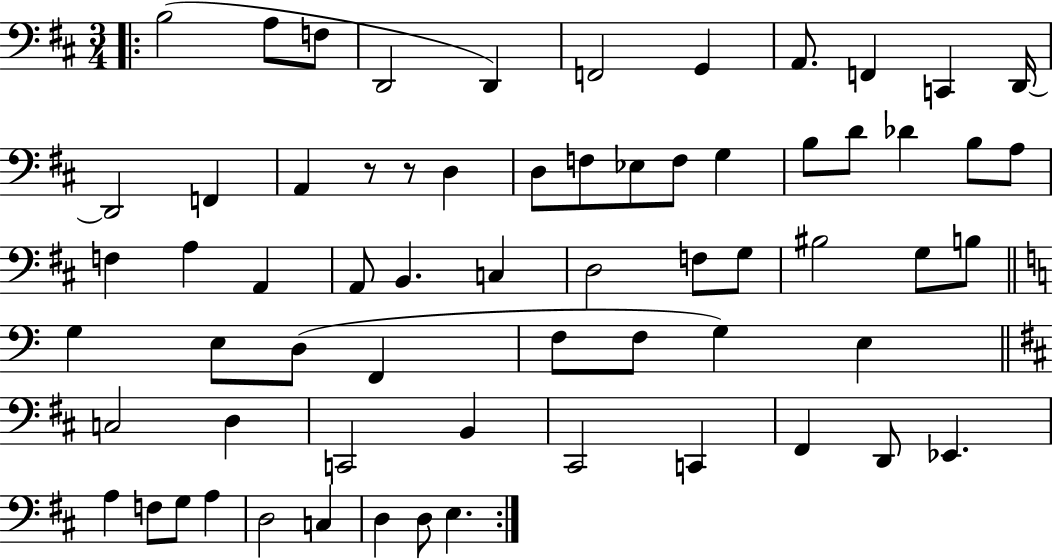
B3/h A3/e F3/e D2/h D2/q F2/h G2/q A2/e. F2/q C2/q D2/s D2/h F2/q A2/q R/e R/e D3/q D3/e F3/e Eb3/e F3/e G3/q B3/e D4/e Db4/q B3/e A3/e F3/q A3/q A2/q A2/e B2/q. C3/q D3/h F3/e G3/e B#3/h G3/e B3/e G3/q E3/e D3/e F2/q F3/e F3/e G3/q E3/q C3/h D3/q C2/h B2/q C#2/h C2/q F#2/q D2/e Eb2/q. A3/q F3/e G3/e A3/q D3/h C3/q D3/q D3/e E3/q.